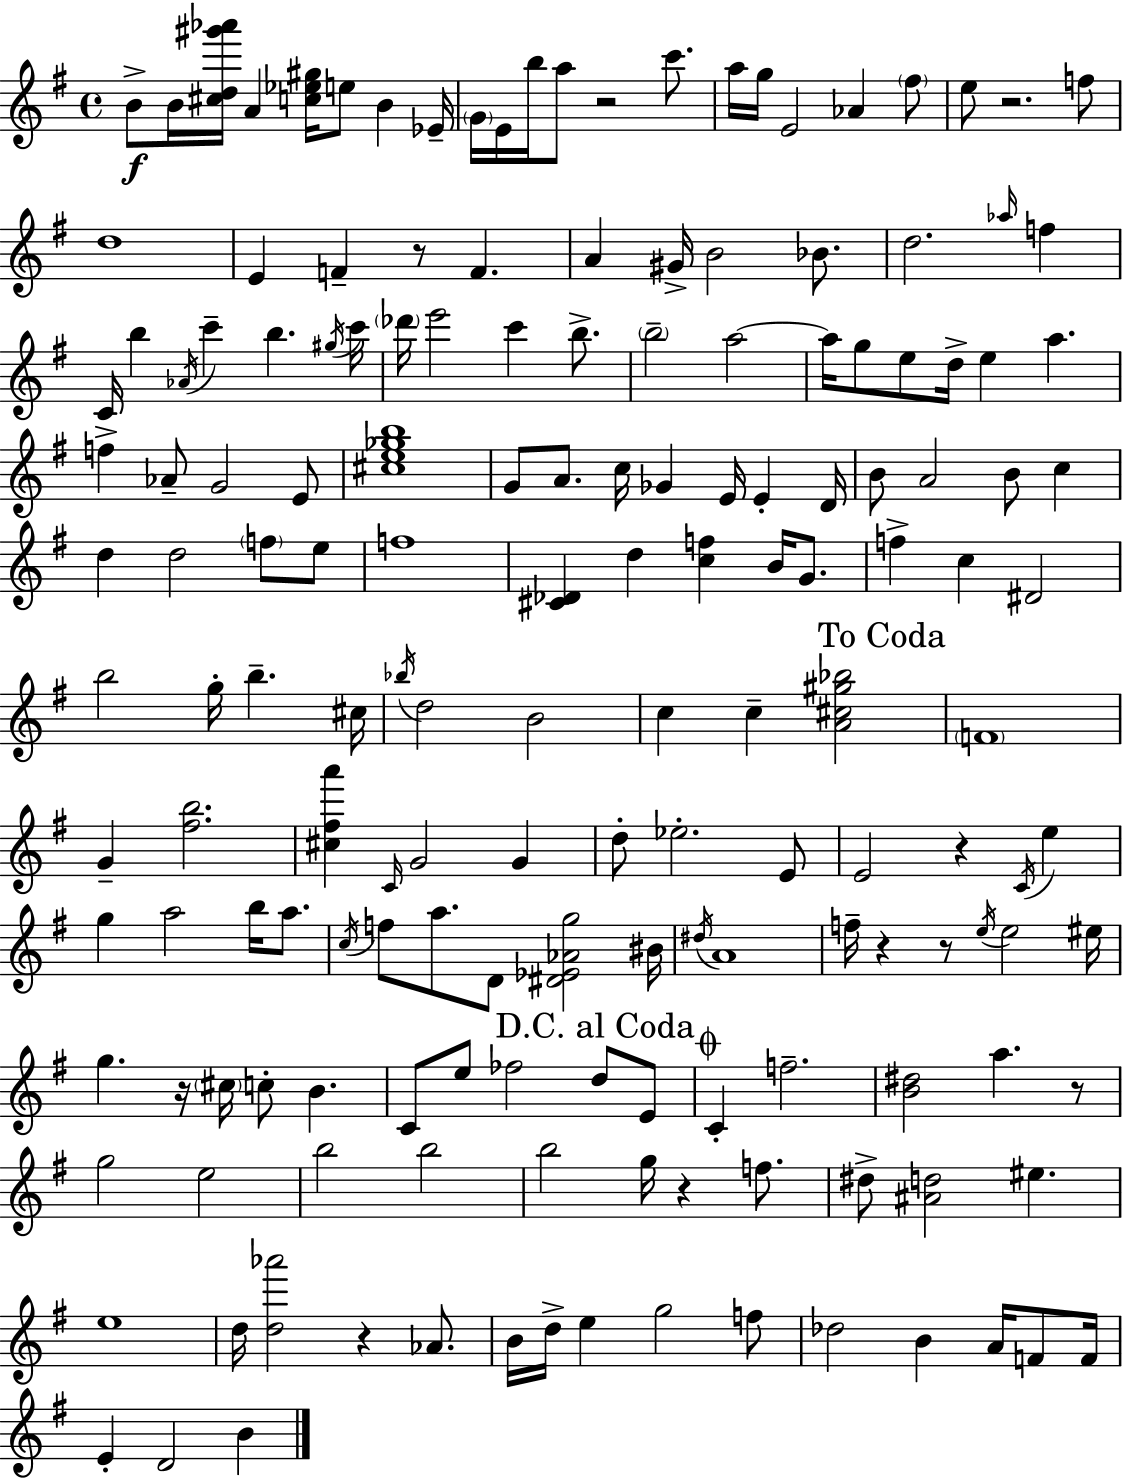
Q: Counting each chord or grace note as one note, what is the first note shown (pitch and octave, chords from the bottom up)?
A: B4